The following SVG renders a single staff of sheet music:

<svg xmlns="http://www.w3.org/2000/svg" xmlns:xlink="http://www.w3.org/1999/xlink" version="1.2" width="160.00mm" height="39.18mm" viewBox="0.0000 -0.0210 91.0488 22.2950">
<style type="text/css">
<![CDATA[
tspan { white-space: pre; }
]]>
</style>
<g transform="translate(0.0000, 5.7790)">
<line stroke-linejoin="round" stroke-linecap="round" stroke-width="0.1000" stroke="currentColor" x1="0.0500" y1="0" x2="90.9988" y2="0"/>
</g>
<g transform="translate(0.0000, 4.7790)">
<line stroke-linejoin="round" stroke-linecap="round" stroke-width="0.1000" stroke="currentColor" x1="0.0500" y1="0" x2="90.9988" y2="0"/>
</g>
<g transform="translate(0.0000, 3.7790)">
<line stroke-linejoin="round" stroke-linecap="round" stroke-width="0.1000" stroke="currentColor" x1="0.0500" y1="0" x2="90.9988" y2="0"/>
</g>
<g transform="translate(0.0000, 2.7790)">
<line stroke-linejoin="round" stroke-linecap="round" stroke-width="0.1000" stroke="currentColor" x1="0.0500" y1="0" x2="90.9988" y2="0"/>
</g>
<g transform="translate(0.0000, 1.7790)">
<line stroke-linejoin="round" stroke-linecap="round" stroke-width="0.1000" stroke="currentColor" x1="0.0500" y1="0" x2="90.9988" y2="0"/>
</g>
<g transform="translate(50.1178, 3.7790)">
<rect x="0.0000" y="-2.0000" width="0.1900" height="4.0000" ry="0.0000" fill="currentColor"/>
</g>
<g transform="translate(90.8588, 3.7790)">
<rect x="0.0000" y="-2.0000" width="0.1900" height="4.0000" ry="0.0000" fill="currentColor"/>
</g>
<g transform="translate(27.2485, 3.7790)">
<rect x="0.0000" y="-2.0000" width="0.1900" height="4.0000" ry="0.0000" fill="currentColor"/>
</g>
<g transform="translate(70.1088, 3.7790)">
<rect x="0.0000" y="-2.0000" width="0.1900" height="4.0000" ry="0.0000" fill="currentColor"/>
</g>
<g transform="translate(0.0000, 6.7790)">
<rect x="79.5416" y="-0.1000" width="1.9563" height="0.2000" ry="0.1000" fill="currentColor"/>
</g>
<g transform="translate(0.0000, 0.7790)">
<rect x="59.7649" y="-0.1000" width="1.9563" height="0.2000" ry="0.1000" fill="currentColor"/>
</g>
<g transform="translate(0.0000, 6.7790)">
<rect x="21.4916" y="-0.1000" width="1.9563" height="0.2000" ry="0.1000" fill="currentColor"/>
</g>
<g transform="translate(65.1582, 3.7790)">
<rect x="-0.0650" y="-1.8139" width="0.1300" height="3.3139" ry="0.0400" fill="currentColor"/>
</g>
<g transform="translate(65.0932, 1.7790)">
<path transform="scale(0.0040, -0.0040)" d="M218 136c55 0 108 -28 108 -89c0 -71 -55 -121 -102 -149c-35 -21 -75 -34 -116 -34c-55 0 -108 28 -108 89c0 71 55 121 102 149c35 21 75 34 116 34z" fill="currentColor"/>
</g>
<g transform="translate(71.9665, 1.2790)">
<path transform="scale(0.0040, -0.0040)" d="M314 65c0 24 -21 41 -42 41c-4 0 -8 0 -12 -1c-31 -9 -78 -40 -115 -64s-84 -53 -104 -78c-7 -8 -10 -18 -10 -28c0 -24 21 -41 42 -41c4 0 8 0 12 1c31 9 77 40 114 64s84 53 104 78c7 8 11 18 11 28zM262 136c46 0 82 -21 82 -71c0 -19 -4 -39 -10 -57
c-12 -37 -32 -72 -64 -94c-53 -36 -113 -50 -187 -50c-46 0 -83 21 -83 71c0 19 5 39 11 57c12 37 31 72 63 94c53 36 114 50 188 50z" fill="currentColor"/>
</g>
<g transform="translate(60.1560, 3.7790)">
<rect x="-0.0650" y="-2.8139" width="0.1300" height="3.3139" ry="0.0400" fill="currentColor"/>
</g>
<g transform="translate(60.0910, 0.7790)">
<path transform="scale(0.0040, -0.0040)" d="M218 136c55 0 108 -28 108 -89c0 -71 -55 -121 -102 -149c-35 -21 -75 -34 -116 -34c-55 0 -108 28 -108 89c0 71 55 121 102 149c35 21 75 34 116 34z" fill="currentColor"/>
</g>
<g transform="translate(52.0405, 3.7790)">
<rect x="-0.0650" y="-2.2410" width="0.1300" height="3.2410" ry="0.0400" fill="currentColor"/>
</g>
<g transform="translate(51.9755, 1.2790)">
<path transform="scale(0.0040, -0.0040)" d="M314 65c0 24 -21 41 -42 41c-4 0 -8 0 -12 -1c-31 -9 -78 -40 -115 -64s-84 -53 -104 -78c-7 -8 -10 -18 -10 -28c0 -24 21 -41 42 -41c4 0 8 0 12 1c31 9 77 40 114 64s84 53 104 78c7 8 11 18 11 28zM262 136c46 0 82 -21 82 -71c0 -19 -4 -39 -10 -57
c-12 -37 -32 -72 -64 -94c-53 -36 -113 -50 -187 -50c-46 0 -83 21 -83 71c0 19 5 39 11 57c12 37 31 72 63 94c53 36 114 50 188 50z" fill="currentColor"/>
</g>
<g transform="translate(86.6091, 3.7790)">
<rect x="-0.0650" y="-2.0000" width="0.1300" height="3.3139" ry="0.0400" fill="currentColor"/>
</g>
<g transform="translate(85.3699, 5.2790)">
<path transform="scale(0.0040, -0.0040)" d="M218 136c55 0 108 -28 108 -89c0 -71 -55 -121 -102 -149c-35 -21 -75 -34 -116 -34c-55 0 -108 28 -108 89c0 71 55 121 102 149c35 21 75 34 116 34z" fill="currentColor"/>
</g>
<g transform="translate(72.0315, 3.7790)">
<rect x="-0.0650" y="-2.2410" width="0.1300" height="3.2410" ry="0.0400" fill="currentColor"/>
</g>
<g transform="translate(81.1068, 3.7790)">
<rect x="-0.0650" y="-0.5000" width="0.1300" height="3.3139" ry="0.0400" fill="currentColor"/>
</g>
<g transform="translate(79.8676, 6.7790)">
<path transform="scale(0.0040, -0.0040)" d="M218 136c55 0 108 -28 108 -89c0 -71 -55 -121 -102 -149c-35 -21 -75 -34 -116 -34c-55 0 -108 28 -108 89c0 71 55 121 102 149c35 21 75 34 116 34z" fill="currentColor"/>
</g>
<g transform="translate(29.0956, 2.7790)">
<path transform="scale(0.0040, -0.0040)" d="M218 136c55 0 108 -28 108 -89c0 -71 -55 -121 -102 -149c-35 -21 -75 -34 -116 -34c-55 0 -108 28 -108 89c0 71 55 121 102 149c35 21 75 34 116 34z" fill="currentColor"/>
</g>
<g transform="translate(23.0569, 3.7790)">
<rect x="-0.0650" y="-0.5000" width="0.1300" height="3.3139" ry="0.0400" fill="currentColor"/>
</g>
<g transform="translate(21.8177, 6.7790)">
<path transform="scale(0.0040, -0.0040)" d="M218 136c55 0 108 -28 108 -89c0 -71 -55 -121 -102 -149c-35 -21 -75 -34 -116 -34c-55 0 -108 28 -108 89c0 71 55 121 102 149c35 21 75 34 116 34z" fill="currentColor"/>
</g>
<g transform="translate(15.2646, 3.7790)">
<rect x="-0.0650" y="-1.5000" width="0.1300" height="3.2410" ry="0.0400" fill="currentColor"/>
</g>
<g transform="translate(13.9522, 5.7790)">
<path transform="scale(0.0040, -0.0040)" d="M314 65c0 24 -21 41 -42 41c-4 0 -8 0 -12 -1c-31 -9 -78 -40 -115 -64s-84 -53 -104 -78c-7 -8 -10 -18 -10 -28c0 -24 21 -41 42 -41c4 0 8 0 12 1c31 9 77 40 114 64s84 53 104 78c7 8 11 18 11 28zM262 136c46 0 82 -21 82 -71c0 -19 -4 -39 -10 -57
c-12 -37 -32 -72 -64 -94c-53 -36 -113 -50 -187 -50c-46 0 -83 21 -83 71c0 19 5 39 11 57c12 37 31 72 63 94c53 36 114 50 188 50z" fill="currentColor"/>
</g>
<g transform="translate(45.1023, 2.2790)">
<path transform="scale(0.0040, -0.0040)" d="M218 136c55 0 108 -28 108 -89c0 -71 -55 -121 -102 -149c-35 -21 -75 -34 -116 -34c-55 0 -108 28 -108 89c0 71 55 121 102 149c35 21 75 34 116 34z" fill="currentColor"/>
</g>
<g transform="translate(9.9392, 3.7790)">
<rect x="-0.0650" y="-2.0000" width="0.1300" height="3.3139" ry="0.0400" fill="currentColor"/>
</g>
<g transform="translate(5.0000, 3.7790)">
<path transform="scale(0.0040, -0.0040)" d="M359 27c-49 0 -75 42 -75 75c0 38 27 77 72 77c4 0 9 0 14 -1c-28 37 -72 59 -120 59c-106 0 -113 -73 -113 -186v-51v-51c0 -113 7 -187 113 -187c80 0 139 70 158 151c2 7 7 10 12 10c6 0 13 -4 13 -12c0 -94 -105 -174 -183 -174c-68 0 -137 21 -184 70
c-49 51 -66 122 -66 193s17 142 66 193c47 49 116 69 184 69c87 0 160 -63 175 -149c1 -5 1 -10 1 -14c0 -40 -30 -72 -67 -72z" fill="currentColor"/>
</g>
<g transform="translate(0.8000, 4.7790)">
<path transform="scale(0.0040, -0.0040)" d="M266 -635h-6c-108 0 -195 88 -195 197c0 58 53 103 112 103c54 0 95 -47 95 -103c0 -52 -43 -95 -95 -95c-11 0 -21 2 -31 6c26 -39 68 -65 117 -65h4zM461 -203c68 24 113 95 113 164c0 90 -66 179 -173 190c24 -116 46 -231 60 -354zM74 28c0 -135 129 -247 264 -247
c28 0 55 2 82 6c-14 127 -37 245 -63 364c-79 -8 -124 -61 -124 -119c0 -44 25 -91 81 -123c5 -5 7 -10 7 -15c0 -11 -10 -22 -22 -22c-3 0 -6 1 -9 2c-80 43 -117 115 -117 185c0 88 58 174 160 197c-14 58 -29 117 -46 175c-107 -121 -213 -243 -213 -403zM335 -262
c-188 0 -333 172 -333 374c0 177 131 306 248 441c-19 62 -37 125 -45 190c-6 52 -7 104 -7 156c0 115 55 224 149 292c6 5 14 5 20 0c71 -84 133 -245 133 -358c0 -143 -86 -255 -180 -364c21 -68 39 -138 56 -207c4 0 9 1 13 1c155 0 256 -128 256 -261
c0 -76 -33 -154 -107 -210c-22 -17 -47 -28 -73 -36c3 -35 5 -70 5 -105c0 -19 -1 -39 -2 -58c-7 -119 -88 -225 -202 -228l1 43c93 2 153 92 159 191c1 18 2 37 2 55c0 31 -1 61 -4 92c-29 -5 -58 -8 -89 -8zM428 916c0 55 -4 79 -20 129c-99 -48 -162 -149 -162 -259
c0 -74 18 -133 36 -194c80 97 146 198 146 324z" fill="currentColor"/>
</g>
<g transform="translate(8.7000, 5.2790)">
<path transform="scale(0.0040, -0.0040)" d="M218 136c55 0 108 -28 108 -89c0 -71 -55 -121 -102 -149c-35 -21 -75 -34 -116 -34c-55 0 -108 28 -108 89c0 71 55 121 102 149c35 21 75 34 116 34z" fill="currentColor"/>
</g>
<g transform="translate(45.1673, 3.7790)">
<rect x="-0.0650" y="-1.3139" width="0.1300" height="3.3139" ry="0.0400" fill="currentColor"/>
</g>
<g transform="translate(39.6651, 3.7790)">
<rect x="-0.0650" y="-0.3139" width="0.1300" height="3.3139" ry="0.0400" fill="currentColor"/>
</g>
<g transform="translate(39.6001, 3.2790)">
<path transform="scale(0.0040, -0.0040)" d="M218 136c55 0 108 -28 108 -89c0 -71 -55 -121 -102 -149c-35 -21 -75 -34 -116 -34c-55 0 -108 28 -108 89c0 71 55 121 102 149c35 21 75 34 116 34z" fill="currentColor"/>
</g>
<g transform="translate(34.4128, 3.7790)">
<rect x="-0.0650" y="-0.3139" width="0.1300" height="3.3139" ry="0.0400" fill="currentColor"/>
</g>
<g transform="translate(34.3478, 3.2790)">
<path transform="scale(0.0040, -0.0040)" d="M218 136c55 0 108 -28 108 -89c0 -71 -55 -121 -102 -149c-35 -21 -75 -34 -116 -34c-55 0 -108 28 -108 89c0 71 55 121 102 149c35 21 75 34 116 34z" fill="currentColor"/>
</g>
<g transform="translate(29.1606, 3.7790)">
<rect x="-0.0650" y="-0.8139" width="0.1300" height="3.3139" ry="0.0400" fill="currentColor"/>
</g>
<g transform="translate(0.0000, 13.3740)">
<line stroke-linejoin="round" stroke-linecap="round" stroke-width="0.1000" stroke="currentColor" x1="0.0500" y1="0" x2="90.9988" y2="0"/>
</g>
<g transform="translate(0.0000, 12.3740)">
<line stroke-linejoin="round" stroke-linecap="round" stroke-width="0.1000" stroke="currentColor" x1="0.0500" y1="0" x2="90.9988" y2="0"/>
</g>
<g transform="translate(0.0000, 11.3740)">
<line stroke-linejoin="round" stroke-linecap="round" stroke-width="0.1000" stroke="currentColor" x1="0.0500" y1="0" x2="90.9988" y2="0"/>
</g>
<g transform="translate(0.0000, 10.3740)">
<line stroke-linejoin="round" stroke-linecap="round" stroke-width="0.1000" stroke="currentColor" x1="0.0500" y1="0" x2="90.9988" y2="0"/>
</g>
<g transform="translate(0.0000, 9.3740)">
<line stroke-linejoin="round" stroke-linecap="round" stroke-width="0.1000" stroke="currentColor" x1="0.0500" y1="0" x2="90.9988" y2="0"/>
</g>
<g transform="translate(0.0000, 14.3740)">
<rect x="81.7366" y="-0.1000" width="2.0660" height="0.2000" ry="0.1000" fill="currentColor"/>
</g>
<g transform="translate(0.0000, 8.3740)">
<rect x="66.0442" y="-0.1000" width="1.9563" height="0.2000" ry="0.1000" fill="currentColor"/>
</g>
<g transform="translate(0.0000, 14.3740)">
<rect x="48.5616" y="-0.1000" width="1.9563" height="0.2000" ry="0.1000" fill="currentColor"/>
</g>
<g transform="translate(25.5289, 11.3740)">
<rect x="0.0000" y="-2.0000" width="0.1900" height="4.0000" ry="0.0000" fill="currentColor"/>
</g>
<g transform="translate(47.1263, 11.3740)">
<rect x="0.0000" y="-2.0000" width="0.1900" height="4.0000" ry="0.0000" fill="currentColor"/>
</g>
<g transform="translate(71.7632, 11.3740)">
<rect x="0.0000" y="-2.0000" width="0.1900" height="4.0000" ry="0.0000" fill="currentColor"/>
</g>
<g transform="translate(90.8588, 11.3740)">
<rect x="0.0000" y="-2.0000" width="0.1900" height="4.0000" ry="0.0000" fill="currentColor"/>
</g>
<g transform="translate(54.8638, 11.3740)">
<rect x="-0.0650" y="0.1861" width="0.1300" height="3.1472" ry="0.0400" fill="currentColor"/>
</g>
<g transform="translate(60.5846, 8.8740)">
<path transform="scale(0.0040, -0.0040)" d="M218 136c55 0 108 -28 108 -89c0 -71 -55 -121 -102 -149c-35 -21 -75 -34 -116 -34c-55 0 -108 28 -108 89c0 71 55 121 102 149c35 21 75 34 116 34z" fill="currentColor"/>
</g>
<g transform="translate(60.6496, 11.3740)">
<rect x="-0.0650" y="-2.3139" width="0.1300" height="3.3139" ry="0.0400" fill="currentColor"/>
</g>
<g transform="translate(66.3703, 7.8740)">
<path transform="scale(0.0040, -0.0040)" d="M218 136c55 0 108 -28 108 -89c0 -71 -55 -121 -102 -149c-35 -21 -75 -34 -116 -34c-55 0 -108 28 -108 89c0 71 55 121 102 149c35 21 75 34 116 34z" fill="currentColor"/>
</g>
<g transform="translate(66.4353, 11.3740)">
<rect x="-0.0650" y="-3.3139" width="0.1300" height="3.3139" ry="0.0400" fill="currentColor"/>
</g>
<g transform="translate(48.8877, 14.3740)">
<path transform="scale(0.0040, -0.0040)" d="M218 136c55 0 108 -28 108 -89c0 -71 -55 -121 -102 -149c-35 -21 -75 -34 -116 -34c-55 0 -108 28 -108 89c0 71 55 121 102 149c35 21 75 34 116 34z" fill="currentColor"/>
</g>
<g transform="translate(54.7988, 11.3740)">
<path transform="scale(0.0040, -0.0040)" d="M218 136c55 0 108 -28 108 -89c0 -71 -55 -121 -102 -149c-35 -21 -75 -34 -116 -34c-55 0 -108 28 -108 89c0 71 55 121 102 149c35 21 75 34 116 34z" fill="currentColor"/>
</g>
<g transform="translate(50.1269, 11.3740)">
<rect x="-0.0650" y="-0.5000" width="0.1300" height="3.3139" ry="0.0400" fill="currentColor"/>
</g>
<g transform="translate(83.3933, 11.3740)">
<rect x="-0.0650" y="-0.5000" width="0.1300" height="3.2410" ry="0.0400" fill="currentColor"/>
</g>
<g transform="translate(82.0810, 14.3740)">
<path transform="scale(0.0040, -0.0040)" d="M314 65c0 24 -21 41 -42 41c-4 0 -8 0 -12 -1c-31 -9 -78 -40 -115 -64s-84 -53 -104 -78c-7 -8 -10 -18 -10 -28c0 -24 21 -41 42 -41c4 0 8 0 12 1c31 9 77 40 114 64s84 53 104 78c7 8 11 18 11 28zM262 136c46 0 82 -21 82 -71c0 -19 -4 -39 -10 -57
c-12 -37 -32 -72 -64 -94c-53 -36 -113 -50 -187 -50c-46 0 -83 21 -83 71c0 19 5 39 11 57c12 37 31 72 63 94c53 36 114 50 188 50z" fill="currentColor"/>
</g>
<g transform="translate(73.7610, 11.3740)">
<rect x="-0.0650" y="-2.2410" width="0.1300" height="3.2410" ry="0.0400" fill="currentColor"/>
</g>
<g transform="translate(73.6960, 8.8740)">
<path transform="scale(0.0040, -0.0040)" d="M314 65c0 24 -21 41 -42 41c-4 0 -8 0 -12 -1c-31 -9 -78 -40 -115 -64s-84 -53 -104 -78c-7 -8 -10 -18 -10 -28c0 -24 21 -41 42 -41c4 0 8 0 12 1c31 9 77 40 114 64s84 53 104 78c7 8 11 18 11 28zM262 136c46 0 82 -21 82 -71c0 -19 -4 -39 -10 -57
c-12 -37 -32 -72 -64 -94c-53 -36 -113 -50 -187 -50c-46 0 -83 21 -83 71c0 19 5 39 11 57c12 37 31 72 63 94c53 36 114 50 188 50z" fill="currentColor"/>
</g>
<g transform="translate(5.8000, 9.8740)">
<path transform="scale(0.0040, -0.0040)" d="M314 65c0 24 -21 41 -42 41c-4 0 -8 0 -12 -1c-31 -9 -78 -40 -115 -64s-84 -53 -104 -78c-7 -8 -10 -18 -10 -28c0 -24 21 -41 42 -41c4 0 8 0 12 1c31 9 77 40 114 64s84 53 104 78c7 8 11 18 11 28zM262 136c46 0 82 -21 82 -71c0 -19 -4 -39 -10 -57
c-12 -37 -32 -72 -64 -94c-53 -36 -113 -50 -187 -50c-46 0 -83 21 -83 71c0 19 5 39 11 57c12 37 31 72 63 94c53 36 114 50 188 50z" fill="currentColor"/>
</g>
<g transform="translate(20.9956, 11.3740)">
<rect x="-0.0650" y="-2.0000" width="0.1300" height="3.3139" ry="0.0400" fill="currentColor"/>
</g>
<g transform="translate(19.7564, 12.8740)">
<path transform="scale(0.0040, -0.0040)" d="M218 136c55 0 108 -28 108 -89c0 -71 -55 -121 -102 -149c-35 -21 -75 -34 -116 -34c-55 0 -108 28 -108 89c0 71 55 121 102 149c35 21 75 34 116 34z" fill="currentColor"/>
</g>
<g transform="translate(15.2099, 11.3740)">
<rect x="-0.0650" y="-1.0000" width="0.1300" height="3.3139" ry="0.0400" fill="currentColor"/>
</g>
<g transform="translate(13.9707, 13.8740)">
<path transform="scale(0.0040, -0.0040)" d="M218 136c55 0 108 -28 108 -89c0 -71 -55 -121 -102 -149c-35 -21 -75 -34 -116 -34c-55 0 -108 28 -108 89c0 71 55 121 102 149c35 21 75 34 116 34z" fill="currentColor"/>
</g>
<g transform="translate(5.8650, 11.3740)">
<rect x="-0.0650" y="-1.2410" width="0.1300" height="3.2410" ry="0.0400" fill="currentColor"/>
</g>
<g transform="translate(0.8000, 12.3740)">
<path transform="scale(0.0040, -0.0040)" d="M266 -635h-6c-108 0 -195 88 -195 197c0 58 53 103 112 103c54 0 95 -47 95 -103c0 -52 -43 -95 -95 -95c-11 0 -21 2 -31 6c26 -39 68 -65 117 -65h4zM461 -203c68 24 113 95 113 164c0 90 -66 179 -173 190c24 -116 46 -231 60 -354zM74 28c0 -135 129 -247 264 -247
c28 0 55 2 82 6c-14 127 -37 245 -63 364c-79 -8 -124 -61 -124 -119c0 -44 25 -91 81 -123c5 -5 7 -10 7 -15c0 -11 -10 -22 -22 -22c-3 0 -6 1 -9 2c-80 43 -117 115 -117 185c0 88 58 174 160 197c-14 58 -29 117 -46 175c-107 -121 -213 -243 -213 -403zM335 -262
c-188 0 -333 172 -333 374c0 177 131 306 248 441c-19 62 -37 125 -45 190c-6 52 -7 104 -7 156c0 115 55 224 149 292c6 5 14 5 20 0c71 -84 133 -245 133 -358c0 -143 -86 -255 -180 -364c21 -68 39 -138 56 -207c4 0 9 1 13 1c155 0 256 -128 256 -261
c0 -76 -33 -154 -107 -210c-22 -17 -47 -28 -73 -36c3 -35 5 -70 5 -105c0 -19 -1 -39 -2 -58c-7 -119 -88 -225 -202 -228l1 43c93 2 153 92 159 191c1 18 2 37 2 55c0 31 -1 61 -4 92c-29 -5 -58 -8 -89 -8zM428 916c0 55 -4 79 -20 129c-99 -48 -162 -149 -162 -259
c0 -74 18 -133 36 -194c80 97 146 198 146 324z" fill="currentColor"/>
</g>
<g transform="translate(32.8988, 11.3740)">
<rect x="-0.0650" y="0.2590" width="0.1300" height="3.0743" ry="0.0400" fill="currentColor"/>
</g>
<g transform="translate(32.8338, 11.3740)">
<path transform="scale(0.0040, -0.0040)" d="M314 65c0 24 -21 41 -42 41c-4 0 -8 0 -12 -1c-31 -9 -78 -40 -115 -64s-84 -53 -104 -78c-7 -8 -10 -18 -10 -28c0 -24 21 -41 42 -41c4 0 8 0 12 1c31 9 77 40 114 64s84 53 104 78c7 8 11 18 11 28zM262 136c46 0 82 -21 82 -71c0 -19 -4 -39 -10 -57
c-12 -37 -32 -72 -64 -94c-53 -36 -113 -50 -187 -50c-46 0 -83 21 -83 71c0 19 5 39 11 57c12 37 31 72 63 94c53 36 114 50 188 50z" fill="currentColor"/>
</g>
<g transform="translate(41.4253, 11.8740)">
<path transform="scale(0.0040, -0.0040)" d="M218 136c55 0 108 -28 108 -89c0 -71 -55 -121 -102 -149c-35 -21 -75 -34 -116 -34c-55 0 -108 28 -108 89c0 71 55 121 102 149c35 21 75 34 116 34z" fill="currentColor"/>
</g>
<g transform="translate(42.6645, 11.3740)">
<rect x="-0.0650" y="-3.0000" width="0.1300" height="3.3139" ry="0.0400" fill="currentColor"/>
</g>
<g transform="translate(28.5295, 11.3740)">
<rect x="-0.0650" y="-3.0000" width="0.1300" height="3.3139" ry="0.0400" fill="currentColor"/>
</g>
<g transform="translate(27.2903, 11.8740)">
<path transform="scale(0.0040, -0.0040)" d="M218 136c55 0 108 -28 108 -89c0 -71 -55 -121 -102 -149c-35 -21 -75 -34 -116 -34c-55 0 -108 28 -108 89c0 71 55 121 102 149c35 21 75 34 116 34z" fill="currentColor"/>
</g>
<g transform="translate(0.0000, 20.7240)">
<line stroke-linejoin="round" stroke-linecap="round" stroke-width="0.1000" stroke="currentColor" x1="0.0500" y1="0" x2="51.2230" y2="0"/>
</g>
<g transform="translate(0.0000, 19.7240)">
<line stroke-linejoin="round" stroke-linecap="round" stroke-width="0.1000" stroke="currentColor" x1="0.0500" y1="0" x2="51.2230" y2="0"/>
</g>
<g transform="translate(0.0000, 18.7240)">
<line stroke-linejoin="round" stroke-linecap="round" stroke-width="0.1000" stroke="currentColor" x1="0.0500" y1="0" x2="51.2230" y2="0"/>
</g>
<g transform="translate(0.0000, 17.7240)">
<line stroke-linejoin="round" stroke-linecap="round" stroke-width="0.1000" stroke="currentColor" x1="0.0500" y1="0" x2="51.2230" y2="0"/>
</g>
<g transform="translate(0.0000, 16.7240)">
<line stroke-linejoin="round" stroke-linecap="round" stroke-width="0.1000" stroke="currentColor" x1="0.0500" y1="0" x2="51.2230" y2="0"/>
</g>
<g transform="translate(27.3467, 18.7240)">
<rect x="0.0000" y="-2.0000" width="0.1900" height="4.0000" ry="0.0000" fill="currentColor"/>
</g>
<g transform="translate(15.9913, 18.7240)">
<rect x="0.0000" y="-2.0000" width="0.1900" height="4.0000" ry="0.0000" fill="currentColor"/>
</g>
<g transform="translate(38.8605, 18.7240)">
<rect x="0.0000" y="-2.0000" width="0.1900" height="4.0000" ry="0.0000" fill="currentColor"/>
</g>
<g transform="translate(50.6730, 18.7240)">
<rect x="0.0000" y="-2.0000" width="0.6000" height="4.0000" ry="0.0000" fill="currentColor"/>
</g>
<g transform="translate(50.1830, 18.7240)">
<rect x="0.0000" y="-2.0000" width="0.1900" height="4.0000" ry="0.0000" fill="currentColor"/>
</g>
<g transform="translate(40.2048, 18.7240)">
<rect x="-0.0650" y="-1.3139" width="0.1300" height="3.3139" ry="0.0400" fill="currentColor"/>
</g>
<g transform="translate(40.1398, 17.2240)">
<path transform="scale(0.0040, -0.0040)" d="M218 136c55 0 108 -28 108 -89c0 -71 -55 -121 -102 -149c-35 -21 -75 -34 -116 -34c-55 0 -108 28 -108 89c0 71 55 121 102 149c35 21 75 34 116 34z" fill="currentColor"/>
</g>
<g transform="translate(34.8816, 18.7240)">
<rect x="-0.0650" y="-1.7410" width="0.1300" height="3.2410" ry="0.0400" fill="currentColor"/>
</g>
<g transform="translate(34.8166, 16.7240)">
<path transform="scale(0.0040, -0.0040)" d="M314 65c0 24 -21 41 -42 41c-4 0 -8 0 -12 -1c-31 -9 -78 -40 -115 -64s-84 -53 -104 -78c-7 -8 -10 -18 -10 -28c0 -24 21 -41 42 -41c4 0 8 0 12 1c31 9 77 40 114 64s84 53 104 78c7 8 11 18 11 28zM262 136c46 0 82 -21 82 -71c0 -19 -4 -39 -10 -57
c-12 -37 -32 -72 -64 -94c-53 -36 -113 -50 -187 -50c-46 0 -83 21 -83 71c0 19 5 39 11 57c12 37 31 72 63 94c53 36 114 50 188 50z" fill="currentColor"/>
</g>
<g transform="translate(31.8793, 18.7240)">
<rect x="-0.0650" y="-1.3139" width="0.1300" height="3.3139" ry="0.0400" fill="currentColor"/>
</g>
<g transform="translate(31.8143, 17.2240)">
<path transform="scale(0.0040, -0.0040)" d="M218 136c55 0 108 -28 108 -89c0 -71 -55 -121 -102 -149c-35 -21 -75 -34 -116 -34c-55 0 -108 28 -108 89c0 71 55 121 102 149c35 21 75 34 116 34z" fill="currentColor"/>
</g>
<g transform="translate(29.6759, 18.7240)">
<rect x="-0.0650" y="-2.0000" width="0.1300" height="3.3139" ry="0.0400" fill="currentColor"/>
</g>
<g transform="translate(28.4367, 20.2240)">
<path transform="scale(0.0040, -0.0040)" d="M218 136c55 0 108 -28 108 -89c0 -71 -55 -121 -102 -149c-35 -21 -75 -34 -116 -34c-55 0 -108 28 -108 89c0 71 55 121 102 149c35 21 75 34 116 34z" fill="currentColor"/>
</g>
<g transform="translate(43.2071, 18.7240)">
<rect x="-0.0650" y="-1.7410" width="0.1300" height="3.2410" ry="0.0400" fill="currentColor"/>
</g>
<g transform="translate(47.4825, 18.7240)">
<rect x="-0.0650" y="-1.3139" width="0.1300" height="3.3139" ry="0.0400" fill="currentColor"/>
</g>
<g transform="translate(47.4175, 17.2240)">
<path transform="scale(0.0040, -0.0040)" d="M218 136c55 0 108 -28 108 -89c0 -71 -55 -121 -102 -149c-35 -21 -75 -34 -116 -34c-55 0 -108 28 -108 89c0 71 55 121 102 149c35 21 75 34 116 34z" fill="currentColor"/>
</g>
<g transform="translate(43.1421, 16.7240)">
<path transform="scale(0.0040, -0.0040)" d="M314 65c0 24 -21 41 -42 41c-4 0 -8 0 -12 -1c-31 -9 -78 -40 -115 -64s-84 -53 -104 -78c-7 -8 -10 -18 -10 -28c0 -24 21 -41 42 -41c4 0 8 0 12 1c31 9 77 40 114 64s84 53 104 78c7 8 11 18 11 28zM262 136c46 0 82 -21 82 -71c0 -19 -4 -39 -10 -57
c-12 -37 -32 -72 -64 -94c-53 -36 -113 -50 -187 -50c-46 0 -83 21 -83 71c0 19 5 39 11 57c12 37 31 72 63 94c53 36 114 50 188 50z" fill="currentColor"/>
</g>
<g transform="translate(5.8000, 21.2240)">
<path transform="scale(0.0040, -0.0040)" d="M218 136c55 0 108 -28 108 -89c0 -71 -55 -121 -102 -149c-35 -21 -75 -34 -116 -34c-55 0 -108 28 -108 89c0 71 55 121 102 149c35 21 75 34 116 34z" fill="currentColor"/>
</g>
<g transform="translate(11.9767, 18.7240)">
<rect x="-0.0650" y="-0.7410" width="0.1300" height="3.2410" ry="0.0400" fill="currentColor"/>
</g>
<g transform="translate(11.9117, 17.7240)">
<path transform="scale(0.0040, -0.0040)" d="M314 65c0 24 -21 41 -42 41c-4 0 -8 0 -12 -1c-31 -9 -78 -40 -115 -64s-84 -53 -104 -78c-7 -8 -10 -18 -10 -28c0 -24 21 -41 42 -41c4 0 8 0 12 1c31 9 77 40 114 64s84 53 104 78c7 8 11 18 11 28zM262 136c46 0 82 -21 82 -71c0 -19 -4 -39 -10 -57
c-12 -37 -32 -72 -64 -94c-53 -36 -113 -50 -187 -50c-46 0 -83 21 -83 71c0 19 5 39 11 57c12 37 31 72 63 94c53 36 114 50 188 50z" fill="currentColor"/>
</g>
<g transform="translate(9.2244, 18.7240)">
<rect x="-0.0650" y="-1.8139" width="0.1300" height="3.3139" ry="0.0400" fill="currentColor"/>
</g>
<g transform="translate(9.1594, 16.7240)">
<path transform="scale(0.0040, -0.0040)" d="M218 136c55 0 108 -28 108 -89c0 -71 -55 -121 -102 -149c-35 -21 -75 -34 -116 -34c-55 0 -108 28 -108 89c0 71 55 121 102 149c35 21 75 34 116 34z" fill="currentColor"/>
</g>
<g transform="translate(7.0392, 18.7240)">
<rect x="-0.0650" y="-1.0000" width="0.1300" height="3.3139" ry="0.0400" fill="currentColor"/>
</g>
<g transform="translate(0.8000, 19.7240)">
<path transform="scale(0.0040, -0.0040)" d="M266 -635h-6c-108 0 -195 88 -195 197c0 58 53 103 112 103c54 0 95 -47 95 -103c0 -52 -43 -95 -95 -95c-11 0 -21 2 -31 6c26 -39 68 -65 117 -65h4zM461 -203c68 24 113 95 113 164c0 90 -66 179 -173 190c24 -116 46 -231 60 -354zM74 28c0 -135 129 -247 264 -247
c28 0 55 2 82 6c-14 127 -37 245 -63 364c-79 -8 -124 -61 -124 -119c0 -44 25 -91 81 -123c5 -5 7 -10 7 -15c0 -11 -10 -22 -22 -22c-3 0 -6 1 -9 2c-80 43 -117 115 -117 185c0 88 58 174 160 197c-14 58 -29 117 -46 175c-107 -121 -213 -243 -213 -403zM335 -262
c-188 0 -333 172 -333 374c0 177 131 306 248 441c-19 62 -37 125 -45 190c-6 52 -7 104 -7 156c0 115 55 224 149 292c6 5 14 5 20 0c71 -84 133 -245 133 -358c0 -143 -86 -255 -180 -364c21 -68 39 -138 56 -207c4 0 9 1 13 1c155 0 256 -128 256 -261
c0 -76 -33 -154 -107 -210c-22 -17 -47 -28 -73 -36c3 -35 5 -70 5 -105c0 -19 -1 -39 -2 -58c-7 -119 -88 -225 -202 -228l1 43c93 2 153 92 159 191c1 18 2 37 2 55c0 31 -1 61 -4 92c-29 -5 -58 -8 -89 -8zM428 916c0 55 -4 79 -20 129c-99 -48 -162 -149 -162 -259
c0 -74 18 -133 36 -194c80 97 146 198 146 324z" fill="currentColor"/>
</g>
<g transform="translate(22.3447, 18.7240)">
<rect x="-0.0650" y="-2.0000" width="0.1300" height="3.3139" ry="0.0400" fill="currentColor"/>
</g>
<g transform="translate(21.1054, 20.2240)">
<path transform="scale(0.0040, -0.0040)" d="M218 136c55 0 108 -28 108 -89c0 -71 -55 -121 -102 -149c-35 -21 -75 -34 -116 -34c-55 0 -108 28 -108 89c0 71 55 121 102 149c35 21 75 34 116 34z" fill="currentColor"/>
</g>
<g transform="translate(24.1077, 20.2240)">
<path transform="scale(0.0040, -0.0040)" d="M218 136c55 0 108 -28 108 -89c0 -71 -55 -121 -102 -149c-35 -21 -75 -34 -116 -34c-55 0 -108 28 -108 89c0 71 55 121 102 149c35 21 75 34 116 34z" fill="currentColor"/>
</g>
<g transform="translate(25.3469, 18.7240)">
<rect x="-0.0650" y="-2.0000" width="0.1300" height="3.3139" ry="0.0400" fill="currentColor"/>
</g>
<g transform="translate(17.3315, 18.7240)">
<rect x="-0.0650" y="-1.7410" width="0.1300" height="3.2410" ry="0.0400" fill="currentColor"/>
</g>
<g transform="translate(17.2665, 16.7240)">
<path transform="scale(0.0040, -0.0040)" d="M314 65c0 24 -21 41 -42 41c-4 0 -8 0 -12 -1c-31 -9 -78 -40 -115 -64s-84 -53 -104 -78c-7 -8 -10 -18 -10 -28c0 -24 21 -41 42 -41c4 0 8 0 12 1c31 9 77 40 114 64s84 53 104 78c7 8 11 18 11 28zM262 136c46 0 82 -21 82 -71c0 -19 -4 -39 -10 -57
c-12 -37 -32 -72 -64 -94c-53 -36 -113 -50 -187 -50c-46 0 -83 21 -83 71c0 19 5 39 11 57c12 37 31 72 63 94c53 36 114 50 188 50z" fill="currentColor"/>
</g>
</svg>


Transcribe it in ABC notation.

X:1
T:
M:C
L:1/8
K:C
F2 E4 C2 | d2 c2 c2 e2 | g4 a2 f2 | g4 C2 F2 |
e4 D2 F2 | A2 B4 A2 | C2 B2 g2 b2 | g4 C4 |
D2 f2 d4 | f4 F2 F2 | F2 e2 f4 | e2 f4 e2 |]